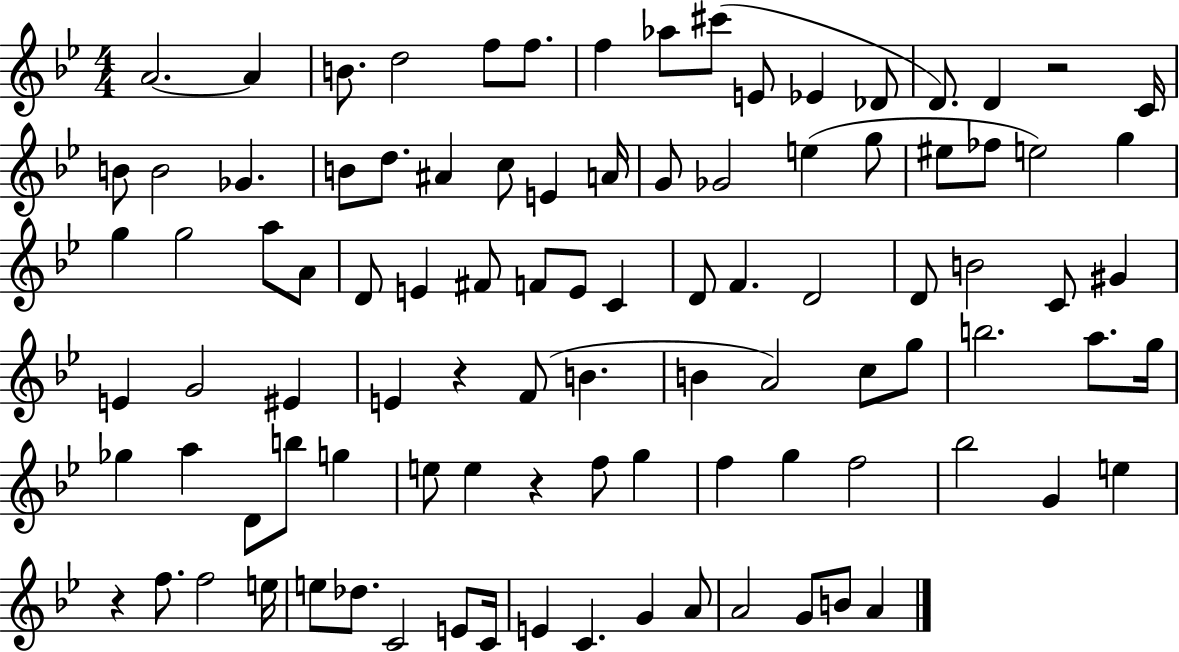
A4/h. A4/q B4/e. D5/h F5/e F5/e. F5/q Ab5/e C#6/e E4/e Eb4/q Db4/e D4/e. D4/q R/h C4/s B4/e B4/h Gb4/q. B4/e D5/e. A#4/q C5/e E4/q A4/s G4/e Gb4/h E5/q G5/e E#5/e Fb5/e E5/h G5/q G5/q G5/h A5/e A4/e D4/e E4/q F#4/e F4/e E4/e C4/q D4/e F4/q. D4/h D4/e B4/h C4/e G#4/q E4/q G4/h E#4/q E4/q R/q F4/e B4/q. B4/q A4/h C5/e G5/e B5/h. A5/e. G5/s Gb5/q A5/q D4/e B5/e G5/q E5/e E5/q R/q F5/e G5/q F5/q G5/q F5/h Bb5/h G4/q E5/q R/q F5/e. F5/h E5/s E5/e Db5/e. C4/h E4/e C4/s E4/q C4/q. G4/q A4/e A4/h G4/e B4/e A4/q